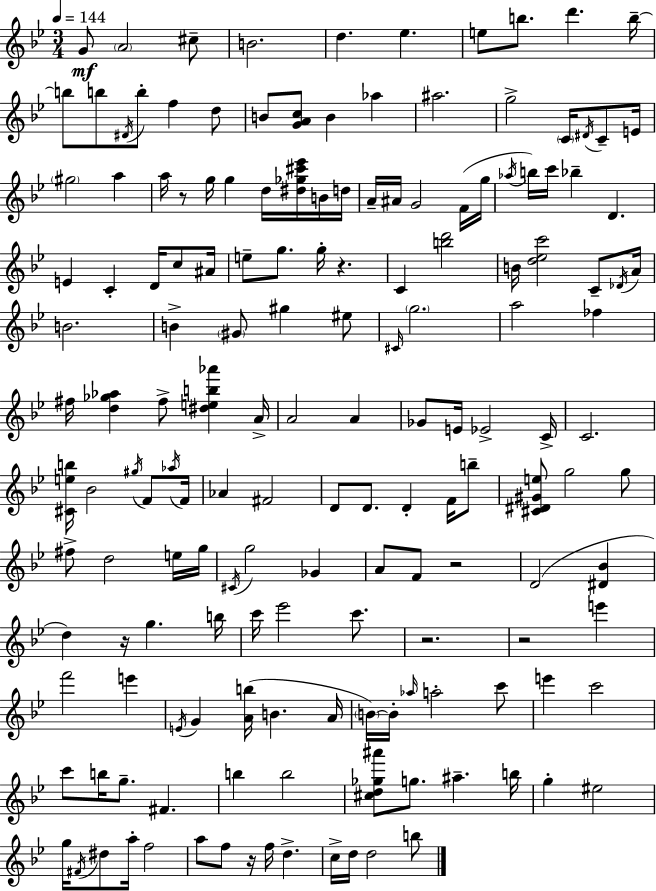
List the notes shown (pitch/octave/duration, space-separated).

G4/e A4/h C#5/e B4/h. D5/q. Eb5/q. E5/e B5/e. D6/q. B5/s B5/e B5/e {D#4/s} B5/e F5/q D5/e B4/e [G4,A4,C5]/e B4/q Ab5/q A#5/h. G5/h C4/s {D#4/s} C4/e E4/s G#5/h A5/q A5/s R/e G5/s G5/q D5/s [D#5,Gb5,C#6,Eb6]/s B4/s D5/s A4/s A#4/s G4/h F4/s G5/s {Ab5/s} B5/s C6/s Bb5/q D4/q. E4/q C4/q D4/s C5/e A#4/s E5/e G5/e. G5/s R/q. C4/q [B5,D6]/h B4/s [D5,Eb5,C6]/h C4/e {Db4/s} A4/s B4/h. B4/q G#4/e G#5/q E#5/e {C#4/s} G5/h. A5/h Fb5/q F#5/s [D5,Gb5,Ab5]/q F#5/e [D#5,E5,B5,Ab6]/q A4/s A4/h A4/q Gb4/e E4/s Eb4/h C4/s C4/h. [C#4,E5,B5]/s Bb4/h {G#5/s} F4/e {Ab5/s} F4/s Ab4/q F#4/h D4/e D4/e. D4/q F4/s B5/e [C#4,D#4,G#4,E5]/e G5/h G5/e F#5/e D5/h E5/s G5/s {C#4/s} G5/h Gb4/q A4/e F4/e R/h D4/h [D#4,Bb4]/q D5/q R/s G5/q. B5/s C6/s Eb6/h C6/e. R/h. R/h E6/q F6/h E6/q {E4/s} G4/q [A4,B5]/s B4/q. A4/s B4/s B4/s {Ab5/s} A5/h C6/e E6/q C6/h C6/e B5/s G5/e. F#4/q. B5/q B5/h [C#5,D5,Gb5,A#6]/e G5/e. A#5/q. B5/s G5/q E#5/h G5/s {F#4/s} D#5/e A5/s F5/h A5/e F5/e R/s F5/s D5/q. C5/s D5/s D5/h B5/e